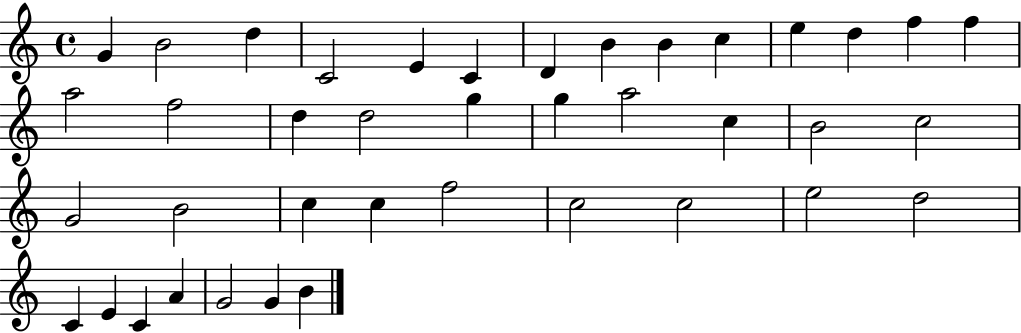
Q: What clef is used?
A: treble